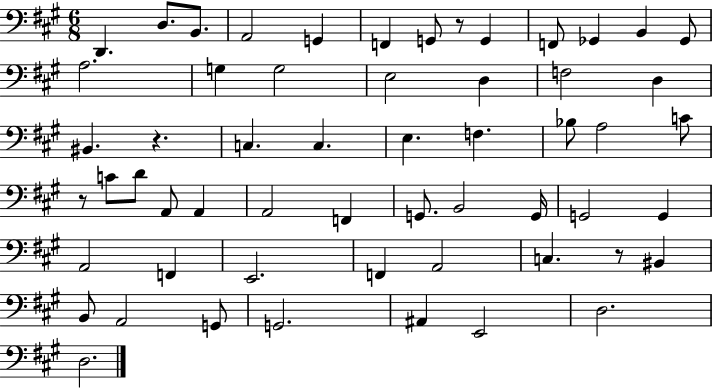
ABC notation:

X:1
T:
M:6/8
L:1/8
K:A clef=bass
D,,3 D,3/2 B,,3/2 | A,,4 =G,,2 | =F,,2 =G,, z =G,,2 | =F,, _G,,2 B,,2 _G,, |
A,6 | =G,2 =G,4 | E,4 D,2 | =F,4 D,2 |
^B,,3 z3 | =C,3 =C,3 | E,3 =F,3 | _B, A,4 =C |
z =C D A,, A,,2 | A,,4 =F,,2 | =G,,3/2 B,,4 =G,,/2 | =G,,4 =G,,2 |
A,,4 =F,,2 | E,,6 | =F,,2 A,,4 | =C,3 z ^B,,2 |
B,, A,,4 =G,, | =G,,6 | ^A,,2 E,,4 | D,6 |
D,6 |]